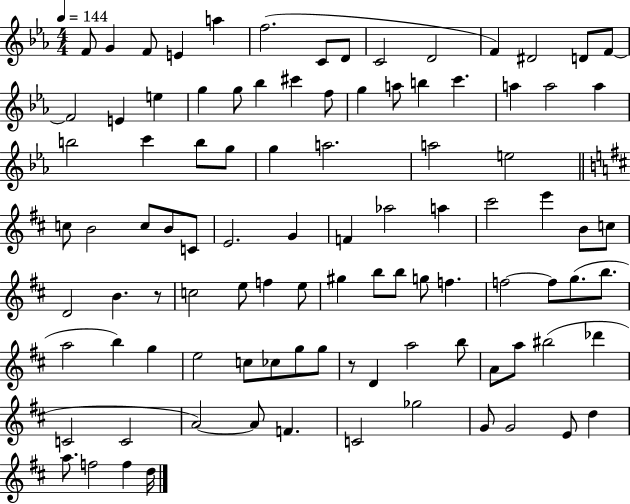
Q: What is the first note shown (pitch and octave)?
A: F4